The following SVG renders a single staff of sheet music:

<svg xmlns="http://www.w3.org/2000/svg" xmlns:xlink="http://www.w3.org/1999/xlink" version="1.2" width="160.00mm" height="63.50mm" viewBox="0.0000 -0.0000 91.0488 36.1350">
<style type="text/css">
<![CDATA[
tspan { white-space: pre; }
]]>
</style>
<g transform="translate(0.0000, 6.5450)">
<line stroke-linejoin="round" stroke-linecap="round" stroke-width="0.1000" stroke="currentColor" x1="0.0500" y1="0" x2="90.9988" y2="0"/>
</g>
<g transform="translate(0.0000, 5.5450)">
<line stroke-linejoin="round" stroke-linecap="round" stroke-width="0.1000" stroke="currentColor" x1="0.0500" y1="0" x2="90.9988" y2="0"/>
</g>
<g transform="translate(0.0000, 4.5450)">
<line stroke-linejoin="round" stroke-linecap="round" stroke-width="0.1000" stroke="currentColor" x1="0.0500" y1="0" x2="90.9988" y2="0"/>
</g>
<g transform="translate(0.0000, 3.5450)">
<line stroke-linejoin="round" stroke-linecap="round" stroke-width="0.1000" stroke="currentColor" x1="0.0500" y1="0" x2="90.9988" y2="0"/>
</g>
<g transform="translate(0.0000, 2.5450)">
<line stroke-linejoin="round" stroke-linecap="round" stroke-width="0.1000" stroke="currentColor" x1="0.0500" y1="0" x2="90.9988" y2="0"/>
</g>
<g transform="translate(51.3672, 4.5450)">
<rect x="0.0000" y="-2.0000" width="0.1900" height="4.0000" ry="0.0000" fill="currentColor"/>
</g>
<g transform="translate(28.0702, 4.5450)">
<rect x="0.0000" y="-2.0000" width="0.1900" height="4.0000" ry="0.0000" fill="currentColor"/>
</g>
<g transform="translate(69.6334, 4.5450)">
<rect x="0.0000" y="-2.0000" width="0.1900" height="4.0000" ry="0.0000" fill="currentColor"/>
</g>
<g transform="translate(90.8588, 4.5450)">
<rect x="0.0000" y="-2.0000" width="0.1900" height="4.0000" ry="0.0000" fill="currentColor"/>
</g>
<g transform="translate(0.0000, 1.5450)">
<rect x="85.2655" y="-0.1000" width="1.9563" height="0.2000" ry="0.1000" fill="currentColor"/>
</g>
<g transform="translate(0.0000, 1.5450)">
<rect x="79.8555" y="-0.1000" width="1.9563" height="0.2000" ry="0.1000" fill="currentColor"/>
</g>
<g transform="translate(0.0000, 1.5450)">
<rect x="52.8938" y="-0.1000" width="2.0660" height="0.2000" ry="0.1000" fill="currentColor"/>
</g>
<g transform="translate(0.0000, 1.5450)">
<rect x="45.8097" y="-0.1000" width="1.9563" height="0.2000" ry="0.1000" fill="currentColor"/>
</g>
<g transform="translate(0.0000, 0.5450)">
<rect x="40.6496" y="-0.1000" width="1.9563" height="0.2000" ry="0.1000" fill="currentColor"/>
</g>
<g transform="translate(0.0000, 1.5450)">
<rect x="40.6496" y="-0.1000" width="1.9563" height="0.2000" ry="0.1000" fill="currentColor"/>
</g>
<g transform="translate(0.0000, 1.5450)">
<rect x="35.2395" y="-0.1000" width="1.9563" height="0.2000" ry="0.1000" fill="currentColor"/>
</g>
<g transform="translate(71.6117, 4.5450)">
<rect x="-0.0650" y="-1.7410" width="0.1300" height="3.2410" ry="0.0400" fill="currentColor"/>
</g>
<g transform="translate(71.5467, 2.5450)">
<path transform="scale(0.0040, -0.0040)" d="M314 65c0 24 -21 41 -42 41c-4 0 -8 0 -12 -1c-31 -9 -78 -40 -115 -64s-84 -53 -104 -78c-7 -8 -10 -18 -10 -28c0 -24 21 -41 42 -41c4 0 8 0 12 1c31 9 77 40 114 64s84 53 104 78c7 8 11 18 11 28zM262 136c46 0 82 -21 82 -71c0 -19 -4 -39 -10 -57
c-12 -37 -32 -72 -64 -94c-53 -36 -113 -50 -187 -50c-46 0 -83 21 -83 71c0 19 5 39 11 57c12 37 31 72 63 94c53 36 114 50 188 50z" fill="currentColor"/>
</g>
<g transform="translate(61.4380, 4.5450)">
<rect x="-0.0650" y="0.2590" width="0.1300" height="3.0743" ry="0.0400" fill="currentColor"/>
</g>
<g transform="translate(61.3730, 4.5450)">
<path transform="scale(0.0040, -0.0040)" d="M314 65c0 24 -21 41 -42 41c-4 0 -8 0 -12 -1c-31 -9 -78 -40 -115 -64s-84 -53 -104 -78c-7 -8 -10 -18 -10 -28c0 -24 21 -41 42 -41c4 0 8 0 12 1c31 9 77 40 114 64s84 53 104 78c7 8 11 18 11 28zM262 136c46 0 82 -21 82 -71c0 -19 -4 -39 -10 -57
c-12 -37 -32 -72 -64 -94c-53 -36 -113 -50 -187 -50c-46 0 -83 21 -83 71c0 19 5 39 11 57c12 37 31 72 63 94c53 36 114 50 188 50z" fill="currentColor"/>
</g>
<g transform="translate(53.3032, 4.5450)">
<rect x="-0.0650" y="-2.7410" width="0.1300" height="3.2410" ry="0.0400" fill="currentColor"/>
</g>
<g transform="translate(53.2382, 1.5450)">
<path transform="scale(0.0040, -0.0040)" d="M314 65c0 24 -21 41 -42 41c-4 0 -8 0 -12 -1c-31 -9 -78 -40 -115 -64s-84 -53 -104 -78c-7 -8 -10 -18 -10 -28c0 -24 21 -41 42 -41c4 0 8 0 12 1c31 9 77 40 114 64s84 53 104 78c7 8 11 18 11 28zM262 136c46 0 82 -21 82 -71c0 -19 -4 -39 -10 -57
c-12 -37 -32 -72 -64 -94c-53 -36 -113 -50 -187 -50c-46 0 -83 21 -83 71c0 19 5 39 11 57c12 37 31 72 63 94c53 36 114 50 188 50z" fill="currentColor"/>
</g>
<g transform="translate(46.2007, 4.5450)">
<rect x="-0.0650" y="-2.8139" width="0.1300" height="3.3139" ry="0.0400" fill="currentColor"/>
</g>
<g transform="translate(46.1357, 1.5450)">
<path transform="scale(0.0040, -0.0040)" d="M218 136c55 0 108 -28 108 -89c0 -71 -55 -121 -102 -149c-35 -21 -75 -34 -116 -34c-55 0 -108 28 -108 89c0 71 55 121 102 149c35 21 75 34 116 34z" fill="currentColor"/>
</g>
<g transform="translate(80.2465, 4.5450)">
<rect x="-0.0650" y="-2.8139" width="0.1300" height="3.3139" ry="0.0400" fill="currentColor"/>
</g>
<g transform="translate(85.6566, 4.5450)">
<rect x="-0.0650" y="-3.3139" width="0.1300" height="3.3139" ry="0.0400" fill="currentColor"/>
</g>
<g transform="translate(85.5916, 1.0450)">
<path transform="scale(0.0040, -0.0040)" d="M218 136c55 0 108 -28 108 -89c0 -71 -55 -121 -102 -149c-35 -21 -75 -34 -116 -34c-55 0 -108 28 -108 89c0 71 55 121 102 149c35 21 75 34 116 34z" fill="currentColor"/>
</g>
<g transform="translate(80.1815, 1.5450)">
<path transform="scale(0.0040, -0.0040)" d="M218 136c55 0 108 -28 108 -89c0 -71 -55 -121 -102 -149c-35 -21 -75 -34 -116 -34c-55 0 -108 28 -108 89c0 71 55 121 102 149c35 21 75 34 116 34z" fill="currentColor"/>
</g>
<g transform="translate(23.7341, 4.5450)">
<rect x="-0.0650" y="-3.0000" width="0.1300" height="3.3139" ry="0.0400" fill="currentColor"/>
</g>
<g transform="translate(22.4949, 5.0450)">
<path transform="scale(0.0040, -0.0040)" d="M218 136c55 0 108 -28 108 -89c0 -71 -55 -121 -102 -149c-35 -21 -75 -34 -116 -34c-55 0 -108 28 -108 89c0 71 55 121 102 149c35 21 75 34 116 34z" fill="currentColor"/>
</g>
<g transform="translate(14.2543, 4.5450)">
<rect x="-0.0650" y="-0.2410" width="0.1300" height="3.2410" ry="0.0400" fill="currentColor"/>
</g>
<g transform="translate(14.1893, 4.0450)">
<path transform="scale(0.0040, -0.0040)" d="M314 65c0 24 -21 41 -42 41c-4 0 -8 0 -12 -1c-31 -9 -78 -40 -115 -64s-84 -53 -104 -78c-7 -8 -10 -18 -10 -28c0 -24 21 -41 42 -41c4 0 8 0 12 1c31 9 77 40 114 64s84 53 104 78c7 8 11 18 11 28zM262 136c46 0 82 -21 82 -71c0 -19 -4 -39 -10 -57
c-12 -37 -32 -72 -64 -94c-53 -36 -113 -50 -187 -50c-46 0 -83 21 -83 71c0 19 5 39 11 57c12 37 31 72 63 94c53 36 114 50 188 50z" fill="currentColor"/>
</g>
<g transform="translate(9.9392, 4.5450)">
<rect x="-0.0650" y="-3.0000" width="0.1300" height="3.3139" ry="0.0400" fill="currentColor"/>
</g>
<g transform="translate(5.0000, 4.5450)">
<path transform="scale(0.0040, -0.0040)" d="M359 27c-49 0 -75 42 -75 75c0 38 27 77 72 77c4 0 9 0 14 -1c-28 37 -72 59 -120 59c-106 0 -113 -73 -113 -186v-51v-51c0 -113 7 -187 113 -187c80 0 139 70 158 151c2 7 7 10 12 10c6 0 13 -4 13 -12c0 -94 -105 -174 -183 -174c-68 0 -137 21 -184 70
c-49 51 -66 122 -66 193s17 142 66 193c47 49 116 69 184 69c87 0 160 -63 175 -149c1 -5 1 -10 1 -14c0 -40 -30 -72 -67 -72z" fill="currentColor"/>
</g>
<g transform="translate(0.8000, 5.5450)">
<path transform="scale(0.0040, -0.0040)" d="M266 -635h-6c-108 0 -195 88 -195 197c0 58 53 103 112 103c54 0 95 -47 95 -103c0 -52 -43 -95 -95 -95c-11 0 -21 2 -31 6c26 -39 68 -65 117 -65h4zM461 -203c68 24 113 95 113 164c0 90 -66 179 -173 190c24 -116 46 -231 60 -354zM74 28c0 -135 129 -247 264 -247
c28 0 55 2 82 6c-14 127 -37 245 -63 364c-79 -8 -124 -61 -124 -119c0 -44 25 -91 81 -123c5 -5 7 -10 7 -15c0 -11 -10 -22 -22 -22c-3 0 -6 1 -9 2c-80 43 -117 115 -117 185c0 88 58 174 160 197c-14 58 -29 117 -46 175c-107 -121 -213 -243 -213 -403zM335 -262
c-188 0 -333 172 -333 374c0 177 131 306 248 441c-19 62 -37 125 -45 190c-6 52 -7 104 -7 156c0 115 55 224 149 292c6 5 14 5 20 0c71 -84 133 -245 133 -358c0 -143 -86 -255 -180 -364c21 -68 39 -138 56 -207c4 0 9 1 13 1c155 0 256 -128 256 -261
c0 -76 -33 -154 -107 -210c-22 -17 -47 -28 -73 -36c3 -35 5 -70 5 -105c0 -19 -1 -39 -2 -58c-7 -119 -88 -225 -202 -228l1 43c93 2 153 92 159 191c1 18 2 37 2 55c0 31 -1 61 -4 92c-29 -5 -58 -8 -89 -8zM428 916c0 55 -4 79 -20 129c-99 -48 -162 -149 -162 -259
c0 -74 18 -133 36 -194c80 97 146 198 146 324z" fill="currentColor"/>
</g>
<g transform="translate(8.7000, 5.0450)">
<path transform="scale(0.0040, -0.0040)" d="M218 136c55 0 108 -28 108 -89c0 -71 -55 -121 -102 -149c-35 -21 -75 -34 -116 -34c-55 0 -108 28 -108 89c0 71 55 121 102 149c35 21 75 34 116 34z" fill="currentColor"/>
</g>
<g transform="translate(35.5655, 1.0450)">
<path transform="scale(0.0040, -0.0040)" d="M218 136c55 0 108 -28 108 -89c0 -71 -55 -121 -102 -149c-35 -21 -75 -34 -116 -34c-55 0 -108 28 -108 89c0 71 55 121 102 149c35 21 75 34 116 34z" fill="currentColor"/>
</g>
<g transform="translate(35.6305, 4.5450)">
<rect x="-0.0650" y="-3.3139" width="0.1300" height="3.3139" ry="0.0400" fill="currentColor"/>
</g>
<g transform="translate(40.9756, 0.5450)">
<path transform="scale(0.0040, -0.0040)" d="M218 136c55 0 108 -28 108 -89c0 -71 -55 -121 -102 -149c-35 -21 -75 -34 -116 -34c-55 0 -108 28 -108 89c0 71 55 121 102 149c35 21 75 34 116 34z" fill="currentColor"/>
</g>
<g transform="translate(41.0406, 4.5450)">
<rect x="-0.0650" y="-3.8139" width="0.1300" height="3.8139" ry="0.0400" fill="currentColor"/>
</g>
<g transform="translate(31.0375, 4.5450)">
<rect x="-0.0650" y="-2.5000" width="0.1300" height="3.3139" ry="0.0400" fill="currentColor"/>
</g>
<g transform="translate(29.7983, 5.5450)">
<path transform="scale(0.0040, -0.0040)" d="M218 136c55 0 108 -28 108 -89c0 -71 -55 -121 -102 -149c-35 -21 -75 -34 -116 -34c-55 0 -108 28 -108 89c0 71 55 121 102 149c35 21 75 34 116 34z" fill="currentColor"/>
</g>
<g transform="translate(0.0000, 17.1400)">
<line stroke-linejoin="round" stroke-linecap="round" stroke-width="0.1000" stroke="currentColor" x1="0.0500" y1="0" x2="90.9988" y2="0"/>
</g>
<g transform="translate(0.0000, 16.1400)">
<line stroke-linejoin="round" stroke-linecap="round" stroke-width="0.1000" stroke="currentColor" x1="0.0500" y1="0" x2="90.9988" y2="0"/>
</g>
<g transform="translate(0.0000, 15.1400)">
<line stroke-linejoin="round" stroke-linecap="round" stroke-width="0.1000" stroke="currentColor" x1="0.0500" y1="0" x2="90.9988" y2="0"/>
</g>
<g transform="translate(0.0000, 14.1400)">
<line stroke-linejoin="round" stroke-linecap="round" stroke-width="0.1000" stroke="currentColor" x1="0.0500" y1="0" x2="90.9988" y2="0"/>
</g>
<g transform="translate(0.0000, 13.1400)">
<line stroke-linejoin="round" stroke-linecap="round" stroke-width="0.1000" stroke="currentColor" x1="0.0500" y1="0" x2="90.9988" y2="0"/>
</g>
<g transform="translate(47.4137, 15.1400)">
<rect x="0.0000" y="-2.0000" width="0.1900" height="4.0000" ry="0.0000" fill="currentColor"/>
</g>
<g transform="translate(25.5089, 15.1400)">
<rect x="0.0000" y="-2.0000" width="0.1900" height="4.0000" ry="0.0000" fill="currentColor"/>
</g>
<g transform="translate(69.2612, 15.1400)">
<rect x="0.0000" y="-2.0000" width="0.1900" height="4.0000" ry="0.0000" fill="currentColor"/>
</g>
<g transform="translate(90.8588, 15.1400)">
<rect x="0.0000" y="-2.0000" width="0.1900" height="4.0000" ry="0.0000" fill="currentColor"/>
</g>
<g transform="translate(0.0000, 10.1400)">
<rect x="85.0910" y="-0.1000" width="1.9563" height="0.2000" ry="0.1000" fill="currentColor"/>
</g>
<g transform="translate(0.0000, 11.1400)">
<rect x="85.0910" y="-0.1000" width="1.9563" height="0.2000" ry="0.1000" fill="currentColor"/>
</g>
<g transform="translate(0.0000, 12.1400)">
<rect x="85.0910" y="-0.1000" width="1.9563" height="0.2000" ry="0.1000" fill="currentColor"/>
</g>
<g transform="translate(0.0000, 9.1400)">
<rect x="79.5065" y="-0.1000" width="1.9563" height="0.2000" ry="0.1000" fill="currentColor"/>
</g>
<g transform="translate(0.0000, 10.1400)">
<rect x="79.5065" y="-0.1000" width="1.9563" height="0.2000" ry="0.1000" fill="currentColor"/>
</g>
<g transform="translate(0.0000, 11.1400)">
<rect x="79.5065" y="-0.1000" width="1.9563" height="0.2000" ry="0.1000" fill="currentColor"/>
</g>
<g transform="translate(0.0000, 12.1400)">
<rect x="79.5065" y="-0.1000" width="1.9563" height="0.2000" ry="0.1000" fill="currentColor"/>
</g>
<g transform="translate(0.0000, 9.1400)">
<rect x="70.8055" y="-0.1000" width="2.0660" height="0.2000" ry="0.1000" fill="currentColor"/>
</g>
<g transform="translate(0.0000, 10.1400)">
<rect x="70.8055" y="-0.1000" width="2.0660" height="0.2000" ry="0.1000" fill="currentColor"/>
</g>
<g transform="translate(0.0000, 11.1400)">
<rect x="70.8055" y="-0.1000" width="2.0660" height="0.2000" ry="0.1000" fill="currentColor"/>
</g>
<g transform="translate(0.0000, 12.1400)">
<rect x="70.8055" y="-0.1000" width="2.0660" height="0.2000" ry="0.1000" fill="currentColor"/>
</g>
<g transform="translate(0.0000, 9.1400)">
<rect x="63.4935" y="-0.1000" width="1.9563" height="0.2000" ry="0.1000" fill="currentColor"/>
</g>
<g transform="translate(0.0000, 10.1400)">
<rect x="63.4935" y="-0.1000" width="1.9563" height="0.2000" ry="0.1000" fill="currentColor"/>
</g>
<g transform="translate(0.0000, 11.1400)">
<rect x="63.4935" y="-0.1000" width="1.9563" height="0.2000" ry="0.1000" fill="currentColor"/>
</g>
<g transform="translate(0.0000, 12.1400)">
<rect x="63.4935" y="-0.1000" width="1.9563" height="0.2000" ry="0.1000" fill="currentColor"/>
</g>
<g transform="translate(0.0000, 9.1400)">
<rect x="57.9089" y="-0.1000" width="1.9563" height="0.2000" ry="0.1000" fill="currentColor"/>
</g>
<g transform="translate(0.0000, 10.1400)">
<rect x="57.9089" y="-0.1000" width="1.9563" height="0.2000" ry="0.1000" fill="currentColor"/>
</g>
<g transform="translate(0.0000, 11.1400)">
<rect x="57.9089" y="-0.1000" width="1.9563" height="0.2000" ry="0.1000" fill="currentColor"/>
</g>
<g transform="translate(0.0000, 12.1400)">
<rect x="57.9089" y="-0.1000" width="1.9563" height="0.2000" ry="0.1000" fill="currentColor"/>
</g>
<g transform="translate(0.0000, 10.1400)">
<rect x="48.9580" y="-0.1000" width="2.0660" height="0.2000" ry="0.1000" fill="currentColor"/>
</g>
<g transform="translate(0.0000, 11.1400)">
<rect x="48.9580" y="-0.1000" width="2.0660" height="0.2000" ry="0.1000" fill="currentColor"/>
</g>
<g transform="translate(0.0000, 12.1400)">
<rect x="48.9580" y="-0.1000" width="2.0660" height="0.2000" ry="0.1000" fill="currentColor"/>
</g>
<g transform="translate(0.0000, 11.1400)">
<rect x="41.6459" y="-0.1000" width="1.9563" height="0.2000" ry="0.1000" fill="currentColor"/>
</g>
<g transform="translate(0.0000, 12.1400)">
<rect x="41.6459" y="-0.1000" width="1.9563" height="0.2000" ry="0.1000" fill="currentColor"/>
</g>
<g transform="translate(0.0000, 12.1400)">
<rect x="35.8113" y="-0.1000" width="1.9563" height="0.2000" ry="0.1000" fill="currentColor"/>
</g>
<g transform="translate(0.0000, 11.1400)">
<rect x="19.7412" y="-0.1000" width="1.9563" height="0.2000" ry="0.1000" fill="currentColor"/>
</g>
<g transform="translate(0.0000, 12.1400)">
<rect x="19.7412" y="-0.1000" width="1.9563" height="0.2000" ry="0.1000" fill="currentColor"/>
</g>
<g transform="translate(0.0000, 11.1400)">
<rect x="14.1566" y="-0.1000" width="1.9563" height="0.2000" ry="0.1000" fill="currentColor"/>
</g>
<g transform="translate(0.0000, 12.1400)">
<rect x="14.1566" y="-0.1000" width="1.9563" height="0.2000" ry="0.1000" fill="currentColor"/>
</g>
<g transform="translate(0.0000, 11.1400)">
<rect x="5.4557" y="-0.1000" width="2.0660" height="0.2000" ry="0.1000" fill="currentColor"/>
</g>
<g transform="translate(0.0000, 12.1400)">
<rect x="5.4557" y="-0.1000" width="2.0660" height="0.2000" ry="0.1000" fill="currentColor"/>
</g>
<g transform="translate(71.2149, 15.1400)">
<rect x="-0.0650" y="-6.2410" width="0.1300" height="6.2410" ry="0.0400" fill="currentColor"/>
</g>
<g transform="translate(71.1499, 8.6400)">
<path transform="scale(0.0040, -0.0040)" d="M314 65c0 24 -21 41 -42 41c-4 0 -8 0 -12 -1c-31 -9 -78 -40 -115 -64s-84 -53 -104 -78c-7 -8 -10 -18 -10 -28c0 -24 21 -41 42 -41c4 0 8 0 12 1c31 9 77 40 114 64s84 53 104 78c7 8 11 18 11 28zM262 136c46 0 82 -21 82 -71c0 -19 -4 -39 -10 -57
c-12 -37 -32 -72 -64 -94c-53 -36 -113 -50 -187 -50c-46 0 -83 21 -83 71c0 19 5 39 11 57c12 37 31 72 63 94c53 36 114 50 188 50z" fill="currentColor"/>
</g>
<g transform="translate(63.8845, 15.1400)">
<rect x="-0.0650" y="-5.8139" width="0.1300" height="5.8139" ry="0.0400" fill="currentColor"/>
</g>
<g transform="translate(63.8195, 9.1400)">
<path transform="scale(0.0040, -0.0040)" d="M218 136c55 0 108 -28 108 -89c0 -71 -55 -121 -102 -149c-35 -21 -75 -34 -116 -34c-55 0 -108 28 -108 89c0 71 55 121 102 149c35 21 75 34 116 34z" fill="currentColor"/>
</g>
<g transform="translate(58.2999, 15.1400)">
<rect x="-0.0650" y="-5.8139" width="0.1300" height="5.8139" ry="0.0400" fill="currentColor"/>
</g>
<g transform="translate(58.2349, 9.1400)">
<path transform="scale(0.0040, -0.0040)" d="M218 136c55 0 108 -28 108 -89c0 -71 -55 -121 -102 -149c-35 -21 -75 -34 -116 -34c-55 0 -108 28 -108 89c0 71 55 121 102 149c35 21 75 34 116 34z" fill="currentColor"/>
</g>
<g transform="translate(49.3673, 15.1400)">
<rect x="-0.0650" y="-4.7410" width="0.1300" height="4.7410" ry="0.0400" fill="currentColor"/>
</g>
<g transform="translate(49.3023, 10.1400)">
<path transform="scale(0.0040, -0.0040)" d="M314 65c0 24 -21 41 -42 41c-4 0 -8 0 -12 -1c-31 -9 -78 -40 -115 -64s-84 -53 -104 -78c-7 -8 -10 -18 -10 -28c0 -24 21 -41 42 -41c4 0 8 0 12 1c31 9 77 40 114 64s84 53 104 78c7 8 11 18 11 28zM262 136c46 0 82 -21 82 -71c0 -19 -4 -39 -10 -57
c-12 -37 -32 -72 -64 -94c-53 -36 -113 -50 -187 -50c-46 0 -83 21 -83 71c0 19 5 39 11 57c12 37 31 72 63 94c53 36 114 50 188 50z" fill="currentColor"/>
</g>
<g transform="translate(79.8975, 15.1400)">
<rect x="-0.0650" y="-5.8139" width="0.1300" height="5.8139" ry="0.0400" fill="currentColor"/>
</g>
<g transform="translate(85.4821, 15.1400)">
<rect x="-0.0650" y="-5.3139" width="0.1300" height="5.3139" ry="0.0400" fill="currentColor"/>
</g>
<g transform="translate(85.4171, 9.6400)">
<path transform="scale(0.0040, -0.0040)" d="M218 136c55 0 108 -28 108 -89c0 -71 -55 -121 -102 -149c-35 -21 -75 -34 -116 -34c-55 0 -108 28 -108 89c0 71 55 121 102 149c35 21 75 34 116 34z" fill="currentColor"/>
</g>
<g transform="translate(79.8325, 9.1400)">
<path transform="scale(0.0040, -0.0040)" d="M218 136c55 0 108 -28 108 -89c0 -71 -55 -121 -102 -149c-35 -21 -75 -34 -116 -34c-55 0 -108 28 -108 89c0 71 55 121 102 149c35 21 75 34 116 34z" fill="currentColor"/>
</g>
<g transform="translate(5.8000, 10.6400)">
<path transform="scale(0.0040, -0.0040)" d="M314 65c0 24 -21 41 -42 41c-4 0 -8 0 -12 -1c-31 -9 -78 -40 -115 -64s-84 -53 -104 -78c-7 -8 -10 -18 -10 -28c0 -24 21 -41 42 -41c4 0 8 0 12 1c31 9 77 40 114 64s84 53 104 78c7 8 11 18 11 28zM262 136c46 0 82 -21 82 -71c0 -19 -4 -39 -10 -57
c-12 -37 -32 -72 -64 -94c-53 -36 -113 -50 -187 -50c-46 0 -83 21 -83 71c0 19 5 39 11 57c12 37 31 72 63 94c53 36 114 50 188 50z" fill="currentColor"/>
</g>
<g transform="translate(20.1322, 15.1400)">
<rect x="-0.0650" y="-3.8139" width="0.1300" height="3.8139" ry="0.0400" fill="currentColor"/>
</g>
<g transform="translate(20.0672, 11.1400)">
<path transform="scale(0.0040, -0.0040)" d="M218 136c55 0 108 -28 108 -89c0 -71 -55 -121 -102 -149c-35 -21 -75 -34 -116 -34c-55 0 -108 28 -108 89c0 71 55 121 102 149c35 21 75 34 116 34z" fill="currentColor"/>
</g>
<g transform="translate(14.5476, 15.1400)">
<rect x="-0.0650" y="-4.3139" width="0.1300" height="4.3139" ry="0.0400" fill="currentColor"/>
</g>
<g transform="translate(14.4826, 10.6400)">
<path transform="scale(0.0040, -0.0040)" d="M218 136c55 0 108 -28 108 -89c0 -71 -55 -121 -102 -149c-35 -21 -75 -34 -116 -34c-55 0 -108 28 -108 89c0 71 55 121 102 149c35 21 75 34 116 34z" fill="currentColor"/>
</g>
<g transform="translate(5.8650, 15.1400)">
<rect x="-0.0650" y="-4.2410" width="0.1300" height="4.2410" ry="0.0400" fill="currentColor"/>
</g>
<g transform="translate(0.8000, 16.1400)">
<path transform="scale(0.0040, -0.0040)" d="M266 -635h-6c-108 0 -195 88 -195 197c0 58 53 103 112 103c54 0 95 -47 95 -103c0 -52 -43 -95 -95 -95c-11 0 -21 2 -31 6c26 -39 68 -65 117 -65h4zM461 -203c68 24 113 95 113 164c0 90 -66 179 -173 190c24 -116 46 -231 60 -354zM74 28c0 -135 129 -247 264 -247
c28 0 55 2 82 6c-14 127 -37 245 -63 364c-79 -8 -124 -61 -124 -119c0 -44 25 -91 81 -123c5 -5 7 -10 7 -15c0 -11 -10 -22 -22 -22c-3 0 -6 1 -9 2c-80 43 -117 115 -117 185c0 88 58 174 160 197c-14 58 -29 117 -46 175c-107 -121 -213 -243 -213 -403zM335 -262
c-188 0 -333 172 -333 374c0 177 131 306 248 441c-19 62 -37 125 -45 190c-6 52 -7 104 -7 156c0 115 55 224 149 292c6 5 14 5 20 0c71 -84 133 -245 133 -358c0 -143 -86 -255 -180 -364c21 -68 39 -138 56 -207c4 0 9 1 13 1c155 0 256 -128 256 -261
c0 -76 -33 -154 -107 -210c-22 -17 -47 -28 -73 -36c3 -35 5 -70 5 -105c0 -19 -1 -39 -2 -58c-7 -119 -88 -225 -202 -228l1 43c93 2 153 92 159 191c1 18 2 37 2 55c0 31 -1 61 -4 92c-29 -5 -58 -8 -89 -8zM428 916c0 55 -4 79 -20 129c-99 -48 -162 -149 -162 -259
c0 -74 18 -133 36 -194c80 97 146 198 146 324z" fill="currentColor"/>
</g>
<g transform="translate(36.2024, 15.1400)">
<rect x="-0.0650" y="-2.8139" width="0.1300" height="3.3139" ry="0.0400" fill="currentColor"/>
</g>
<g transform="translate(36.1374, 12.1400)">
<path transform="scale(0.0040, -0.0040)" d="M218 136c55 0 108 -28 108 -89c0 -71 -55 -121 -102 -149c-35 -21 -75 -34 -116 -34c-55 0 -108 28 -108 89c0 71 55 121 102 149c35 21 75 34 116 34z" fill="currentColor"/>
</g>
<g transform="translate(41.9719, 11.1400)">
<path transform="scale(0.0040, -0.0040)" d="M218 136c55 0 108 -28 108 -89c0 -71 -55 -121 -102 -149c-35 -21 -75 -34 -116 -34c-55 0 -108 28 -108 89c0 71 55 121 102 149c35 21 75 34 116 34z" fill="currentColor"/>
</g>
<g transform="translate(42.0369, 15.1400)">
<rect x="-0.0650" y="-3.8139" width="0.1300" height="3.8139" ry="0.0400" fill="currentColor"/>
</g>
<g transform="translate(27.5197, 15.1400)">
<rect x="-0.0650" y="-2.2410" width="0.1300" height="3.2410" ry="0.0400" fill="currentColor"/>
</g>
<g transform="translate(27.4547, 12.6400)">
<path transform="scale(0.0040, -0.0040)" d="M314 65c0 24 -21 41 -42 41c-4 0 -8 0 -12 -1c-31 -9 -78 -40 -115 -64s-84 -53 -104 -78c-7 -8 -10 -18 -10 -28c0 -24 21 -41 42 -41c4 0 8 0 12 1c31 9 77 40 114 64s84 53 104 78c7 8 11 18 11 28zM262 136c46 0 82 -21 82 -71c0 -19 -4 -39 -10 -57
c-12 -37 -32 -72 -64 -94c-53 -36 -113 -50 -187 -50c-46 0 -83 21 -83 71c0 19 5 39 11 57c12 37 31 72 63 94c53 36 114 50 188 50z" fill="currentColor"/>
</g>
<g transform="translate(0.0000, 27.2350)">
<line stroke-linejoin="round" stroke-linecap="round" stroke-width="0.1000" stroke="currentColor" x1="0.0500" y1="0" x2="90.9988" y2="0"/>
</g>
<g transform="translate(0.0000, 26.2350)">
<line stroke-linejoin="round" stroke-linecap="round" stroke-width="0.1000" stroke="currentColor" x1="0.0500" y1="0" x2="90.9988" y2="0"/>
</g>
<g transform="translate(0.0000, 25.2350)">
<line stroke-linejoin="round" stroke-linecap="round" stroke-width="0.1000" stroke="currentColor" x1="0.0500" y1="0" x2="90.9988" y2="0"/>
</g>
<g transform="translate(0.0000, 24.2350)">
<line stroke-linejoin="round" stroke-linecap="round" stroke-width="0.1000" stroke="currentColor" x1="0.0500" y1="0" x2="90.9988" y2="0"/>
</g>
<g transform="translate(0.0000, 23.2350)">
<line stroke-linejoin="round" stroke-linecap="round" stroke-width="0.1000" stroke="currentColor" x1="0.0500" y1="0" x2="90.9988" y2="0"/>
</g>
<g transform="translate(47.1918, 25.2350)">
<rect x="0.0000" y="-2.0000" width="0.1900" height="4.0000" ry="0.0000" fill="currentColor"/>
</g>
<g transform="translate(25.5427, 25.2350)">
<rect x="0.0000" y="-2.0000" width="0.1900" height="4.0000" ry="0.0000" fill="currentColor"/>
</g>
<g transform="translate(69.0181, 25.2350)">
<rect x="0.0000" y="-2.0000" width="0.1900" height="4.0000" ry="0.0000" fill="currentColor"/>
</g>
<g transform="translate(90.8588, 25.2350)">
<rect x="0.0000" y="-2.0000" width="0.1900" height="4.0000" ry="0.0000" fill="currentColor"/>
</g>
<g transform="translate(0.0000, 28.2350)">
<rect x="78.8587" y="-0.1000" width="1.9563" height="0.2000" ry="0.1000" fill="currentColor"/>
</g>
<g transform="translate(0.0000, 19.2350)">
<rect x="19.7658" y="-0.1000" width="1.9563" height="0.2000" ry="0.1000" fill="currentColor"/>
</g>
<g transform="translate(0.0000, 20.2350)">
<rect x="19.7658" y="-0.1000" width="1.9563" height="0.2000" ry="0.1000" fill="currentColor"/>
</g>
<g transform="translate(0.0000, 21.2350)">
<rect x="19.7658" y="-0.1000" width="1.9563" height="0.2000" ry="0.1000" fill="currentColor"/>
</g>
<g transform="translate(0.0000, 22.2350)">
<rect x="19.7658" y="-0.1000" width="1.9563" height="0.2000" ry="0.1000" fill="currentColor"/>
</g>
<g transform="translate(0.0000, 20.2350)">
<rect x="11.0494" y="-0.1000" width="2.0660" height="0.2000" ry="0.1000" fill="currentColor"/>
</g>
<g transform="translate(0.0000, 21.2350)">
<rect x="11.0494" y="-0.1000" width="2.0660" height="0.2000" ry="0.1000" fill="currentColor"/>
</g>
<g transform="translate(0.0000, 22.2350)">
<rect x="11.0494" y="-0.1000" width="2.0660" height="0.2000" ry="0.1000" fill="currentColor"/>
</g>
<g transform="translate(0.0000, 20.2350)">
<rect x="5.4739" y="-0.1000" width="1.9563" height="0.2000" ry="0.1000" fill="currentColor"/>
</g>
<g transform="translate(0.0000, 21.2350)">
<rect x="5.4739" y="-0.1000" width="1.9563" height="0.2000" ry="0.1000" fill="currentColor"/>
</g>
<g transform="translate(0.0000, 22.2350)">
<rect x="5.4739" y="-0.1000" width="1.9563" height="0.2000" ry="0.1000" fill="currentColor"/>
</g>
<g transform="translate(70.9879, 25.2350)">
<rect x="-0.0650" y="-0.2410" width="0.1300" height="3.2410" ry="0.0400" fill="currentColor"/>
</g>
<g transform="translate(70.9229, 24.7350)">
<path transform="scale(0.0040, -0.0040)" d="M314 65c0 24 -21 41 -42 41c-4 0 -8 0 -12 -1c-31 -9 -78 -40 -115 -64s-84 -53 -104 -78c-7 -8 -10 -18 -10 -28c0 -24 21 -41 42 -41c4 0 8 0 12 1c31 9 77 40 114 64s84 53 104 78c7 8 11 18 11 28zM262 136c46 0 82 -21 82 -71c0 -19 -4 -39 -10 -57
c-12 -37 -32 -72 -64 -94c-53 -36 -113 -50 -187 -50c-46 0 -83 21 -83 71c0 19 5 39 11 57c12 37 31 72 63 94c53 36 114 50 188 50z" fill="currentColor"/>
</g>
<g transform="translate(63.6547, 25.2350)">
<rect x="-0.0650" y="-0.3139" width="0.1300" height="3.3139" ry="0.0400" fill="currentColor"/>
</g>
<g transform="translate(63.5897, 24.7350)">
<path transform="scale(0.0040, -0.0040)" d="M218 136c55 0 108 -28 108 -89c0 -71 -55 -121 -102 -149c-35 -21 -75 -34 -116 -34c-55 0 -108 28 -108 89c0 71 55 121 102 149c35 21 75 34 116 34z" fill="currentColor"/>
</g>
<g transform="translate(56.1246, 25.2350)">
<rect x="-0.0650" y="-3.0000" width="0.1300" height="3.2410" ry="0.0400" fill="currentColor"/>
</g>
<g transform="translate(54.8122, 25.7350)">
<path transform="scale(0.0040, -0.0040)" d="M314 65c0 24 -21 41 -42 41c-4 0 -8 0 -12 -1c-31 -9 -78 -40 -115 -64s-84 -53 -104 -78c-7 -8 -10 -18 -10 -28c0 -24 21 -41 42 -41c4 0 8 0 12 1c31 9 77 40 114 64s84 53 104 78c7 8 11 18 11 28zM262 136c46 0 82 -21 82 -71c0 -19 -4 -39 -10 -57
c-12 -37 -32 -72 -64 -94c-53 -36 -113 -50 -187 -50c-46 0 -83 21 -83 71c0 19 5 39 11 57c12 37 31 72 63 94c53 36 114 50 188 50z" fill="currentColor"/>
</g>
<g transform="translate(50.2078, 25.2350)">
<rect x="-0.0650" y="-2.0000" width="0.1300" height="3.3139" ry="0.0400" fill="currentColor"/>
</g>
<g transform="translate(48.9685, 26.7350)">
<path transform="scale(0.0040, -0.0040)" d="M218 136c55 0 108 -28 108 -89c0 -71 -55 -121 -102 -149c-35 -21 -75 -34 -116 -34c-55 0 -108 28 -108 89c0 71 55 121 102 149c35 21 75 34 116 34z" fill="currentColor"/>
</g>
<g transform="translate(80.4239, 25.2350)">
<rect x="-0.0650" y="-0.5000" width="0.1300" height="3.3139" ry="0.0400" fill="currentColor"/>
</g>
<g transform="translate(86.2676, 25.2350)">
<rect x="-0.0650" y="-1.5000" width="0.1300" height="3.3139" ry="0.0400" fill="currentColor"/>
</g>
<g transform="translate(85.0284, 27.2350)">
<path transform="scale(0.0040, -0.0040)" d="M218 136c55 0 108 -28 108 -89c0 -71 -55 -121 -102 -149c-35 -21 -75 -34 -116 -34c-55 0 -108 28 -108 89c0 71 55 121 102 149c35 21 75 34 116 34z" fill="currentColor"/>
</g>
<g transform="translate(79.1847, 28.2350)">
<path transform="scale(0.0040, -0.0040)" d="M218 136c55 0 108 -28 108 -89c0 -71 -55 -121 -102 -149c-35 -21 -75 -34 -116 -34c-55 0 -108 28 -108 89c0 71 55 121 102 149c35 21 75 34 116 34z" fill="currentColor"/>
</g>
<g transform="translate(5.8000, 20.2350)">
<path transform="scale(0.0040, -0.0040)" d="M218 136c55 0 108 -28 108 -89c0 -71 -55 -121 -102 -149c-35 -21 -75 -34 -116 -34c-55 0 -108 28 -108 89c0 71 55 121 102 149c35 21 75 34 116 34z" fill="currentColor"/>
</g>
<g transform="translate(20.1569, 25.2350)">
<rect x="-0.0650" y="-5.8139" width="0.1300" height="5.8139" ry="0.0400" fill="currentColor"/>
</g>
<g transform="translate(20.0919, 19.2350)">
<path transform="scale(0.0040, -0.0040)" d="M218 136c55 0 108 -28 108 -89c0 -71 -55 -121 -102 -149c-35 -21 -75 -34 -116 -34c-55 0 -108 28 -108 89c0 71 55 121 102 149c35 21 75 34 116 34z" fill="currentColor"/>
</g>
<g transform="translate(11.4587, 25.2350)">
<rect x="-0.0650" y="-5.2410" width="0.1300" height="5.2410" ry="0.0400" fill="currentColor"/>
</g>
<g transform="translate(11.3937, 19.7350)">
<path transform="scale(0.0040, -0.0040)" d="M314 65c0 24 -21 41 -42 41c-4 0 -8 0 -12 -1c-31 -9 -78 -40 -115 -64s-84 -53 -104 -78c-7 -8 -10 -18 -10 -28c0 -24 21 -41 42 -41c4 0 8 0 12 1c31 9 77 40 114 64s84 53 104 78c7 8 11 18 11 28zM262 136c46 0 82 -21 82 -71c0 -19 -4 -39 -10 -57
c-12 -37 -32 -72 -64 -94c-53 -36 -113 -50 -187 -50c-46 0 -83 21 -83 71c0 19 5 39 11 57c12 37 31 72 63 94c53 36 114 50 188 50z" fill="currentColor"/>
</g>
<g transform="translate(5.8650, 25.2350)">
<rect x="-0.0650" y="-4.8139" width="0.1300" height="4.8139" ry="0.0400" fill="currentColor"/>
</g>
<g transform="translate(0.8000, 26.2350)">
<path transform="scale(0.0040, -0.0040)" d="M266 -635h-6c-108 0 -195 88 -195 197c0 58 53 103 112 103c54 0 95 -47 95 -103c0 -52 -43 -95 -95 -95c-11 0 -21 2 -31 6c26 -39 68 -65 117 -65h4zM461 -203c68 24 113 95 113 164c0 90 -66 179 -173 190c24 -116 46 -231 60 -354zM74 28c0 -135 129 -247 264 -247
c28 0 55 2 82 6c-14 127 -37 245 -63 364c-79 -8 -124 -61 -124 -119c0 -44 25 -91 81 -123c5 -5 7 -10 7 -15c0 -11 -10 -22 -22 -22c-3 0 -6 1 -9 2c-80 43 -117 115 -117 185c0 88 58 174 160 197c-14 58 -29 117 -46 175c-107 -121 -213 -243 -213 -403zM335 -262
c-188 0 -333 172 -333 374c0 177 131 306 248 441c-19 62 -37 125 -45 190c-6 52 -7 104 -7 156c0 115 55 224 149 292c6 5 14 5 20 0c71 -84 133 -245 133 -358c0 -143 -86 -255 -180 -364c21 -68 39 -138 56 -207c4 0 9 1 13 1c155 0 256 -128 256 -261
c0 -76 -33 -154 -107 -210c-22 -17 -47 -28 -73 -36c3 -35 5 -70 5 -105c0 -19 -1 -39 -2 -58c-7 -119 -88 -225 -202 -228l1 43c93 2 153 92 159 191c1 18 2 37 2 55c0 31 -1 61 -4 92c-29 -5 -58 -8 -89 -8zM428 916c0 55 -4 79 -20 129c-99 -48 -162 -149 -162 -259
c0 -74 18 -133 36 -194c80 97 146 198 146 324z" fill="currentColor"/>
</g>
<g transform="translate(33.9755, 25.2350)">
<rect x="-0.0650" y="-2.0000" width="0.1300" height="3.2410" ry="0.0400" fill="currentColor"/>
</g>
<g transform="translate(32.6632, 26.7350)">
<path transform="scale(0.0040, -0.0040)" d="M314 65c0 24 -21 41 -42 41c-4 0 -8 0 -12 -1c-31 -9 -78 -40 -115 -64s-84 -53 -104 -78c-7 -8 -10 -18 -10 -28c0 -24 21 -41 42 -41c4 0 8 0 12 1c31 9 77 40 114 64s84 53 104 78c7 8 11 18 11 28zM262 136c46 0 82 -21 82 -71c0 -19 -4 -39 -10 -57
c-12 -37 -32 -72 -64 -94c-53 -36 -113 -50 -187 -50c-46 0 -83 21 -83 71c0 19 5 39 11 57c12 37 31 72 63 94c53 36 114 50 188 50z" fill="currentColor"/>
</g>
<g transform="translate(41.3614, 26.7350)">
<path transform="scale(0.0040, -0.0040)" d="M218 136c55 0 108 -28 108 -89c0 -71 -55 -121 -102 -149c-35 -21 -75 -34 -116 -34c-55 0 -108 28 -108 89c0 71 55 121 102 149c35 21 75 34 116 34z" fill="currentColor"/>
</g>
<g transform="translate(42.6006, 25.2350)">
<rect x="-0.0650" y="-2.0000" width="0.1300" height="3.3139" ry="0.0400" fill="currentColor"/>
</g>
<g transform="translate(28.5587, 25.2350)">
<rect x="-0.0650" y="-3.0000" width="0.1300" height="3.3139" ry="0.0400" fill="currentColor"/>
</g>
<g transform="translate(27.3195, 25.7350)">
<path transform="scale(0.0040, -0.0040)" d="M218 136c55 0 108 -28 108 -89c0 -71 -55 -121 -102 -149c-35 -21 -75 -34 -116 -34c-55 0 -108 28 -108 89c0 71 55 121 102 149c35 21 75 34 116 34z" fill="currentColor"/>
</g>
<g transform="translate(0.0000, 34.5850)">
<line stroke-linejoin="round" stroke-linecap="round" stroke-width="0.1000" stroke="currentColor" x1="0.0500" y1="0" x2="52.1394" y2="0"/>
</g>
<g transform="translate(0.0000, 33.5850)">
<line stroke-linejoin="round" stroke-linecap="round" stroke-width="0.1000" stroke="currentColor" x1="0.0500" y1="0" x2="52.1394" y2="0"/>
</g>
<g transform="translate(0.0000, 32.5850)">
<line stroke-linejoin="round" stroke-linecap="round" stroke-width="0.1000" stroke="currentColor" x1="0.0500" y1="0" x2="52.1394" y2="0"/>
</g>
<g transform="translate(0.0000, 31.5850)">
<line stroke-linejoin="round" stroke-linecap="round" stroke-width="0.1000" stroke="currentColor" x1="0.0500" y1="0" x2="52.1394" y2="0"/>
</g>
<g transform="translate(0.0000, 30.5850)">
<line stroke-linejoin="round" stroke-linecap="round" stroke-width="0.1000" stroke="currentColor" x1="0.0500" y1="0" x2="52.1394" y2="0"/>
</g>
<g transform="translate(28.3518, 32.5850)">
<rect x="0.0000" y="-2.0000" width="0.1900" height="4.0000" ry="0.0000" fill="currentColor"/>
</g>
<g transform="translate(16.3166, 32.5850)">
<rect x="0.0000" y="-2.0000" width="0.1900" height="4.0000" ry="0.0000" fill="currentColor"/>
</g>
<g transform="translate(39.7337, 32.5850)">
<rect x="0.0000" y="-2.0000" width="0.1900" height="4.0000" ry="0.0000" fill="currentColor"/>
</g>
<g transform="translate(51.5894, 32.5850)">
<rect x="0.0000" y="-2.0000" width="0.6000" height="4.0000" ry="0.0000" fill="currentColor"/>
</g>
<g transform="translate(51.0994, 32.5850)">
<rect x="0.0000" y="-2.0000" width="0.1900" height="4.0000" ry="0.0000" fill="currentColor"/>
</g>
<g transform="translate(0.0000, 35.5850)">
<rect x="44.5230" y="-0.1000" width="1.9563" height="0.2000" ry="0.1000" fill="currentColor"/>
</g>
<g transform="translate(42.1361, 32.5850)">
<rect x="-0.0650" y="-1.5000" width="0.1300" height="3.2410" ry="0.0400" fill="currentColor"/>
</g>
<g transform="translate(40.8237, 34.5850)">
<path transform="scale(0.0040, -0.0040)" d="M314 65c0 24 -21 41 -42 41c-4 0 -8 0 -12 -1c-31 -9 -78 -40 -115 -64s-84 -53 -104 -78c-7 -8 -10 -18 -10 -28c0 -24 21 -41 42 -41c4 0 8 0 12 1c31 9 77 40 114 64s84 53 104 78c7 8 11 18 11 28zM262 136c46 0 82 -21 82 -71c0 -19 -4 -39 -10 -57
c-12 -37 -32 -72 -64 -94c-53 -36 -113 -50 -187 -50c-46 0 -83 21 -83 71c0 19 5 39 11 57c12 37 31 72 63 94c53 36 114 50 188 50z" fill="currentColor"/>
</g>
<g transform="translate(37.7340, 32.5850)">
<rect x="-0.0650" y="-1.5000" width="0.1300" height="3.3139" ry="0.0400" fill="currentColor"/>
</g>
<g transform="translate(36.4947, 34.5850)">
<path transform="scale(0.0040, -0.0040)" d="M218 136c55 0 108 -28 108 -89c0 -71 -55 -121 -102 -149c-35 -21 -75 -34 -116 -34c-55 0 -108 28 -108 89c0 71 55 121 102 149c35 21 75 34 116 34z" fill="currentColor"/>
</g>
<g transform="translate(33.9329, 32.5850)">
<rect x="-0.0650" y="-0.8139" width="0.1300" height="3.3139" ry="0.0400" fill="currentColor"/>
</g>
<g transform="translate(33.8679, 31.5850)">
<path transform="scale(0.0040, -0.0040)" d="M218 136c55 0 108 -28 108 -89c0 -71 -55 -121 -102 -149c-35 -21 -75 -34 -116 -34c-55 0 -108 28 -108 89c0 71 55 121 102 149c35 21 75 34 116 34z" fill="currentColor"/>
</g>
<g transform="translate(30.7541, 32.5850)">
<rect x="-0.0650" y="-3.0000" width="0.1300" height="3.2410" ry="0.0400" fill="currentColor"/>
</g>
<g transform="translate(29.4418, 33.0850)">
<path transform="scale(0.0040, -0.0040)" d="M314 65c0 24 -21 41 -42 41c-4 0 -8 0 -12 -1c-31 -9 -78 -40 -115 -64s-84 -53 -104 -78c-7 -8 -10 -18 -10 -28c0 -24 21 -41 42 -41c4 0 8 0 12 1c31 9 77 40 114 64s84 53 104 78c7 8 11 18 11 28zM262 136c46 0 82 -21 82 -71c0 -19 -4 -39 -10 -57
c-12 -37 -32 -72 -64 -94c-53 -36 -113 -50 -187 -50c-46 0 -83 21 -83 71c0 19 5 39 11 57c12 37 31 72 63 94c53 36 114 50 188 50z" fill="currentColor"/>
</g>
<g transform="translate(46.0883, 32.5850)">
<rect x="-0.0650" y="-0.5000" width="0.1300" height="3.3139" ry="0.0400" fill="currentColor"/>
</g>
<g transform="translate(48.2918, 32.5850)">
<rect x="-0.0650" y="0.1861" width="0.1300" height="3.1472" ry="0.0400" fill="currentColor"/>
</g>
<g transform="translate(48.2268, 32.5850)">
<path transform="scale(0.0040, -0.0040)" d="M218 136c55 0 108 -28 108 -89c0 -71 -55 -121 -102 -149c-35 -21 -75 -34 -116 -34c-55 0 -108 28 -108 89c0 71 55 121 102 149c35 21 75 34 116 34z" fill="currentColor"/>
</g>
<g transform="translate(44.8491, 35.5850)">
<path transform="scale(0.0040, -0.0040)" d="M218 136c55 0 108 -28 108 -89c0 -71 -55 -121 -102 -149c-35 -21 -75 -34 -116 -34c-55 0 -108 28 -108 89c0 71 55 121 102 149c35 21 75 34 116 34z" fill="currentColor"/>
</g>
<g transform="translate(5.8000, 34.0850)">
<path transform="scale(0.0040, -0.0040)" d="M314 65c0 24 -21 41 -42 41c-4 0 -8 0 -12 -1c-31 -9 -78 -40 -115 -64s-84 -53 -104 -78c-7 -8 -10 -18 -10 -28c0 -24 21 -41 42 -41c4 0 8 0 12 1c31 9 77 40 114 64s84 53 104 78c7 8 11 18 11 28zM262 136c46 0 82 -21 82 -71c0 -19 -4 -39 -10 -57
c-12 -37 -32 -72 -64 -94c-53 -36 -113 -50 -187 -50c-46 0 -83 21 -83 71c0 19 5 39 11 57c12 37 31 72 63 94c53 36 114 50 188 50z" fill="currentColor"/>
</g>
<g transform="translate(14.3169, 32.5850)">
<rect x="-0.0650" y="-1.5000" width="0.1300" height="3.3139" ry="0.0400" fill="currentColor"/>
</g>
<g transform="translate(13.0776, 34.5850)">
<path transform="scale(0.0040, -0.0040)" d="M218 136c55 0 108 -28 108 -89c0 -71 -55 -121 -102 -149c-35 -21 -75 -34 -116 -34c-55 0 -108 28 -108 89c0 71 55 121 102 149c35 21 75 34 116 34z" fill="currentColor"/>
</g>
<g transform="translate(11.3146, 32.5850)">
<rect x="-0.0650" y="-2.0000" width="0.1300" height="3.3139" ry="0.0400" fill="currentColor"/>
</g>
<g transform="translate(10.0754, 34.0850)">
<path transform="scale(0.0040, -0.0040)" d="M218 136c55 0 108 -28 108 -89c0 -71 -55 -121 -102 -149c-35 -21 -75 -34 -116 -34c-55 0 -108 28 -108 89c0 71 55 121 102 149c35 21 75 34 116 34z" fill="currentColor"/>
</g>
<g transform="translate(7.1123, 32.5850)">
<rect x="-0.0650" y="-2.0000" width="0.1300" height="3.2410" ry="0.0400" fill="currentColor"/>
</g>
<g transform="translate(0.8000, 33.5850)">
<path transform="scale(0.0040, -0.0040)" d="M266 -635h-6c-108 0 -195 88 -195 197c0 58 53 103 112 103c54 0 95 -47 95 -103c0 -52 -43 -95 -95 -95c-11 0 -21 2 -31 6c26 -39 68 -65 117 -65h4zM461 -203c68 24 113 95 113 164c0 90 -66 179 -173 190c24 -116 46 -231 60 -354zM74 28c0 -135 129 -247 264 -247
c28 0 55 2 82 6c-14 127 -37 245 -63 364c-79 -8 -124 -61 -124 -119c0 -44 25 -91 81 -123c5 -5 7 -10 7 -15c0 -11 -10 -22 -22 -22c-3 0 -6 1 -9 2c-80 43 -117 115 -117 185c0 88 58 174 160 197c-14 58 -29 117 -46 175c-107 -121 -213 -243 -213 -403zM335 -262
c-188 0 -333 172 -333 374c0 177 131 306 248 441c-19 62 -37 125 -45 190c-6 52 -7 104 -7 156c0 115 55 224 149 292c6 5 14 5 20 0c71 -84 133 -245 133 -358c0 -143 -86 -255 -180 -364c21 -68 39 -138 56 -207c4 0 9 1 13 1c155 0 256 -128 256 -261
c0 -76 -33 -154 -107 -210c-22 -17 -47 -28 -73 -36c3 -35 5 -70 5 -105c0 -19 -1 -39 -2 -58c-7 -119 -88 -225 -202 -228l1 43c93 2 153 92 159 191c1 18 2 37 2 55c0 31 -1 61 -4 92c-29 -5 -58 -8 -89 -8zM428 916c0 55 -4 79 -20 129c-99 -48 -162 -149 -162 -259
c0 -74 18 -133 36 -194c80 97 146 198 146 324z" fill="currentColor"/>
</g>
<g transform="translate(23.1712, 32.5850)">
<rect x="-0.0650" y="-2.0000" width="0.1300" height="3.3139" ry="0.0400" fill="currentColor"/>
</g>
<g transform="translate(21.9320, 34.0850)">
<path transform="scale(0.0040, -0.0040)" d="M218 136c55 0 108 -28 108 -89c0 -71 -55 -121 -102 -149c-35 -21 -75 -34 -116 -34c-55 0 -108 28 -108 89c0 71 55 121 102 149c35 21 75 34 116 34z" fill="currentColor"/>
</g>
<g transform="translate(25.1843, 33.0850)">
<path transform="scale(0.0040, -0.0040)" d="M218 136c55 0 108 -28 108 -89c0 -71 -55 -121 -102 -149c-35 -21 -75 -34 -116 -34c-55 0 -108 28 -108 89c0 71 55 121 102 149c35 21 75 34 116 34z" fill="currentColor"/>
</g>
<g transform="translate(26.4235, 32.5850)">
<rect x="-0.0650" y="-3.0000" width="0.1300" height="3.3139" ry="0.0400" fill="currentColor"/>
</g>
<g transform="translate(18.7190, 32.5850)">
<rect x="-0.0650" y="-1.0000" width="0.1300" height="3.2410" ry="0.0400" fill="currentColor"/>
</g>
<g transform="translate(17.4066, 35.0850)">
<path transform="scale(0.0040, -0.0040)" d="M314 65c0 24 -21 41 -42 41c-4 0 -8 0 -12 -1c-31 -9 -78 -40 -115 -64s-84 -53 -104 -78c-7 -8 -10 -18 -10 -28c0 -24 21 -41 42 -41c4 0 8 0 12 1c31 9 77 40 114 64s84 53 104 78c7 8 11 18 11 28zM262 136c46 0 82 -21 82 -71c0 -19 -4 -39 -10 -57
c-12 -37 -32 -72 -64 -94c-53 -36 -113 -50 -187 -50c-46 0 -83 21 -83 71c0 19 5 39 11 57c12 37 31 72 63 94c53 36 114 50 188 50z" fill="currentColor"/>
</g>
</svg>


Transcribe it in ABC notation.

X:1
T:
M:C
L:1/8
K:C
A2 c4 A2 | G2 b2 c'2 a2 | a4 B4 | f4 a2 b2 |
d'4 d'2 c'2 | g4 a2 c'2 | e'4 g'2 g'2 | a'4 g'2 f'2 |
e'2 f'4 g'2 | A2 F4 F2 | F2 A4 c2 | c4 C2 E2 |
F4 F2 E2 | D4 F2 A2 | A4 d2 E2 | E4 C2 B2 |]